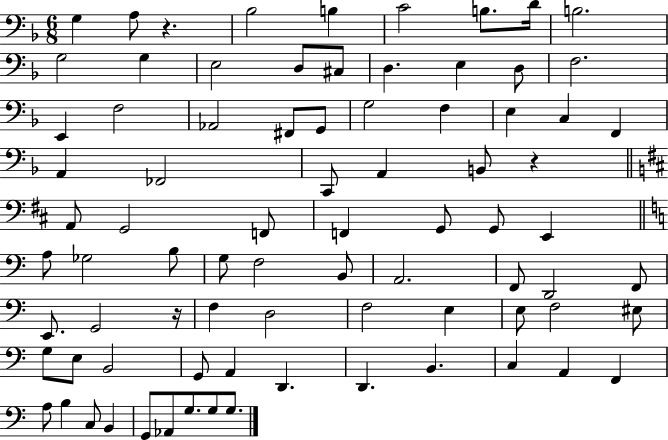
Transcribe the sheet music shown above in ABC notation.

X:1
T:
M:6/8
L:1/8
K:F clef=bass
G,2 A, z3 | B,4 =B,2 | C4 =B,3/2 D/2 | =B,6 |
G,4 G,2 | E,4 D, ^C, | D,3 E,2 D, | F,6 |
E,,2 F,4 | _A,,4 ^F,, G,, | G,4 F,2 | E,2 C,2 F,,2 |
A,,2 _F,,4 | C,, A,,2 =B,, z2 ||
K:Bm clef=bass
A,, G,,4 =F,, | =F,,2 G,, G,, E,,2 ||
K:Am clef=bass
A, _G,4 B, | G, F,4 B,, | A,,6 | F,, D,,4 F,, |
E,,3/2 G,,4 z/2 | F,2 D,4 | F,4 E,2 | E, F,4 ^E, |
G, E, B,,4 | G,, A,,2 D,,3 | D,,3 B,,3 | C,2 A,,2 F,,2 |
A, B,2 C, B,,2 | G,, _A,, G,3/2 G, G,3/2 |]